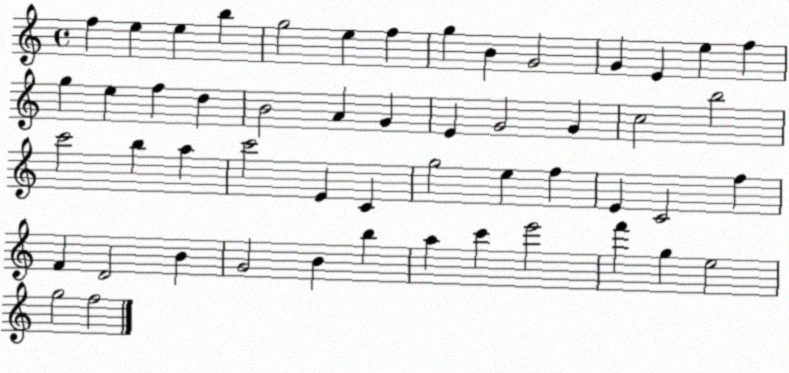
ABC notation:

X:1
T:
M:C
L:1/8
K:C
f2 e2 e2 b2 | g4 e2 f2 | g2 B2 G4 | G2 E2 e2 f2 |
g2 e2 f2 d2 | B4 A2 G2 | E2 G4 G2 | c4 b4 |
c'4 b2 a2 | c'4 E2 C2 | g4 e2 f2 | E2 C4 f2 |
F2 D4 B2 | G4 B2 b2 | a2 c'2 e'4 | f'2 g2 e4 |
g4 f4 |]